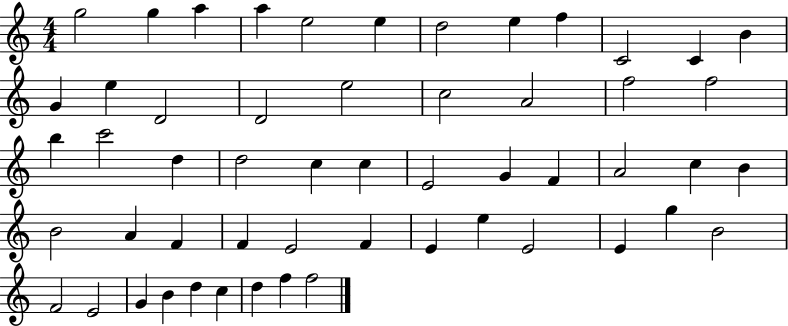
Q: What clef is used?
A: treble